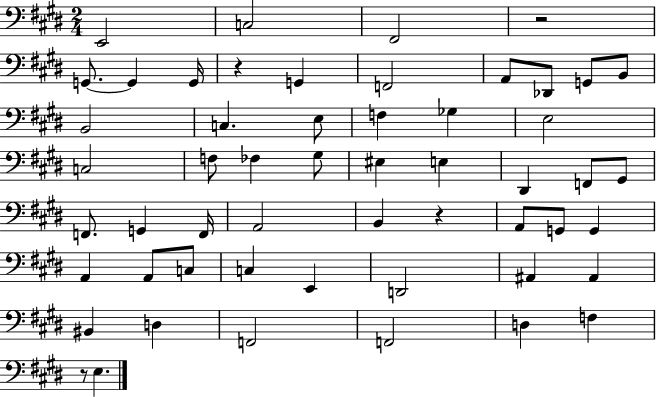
{
  \clef bass
  \numericTimeSignature
  \time 2/4
  \key e \major
  e,2 | c2 | fis,2 | r2 | \break g,8.~ g,4 g,16 | r4 g,4 | f,2 | a,8 des,8 g,8 b,8 | \break b,2 | c4. e8 | f4 ges4 | e2 | \break c2 | f8 fes4 gis8 | eis4 e4 | dis,4 f,8 gis,8 | \break f,8. g,4 f,16 | a,2 | b,4 r4 | a,8 g,8 g,4 | \break a,4 a,8 c8 | c4 e,4 | d,2 | ais,4 ais,4 | \break bis,4 d4 | f,2 | f,2 | d4 f4 | \break r8 e4. | \bar "|."
}